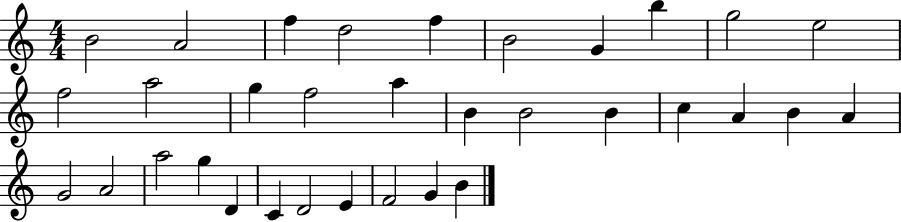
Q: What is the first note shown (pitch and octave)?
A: B4